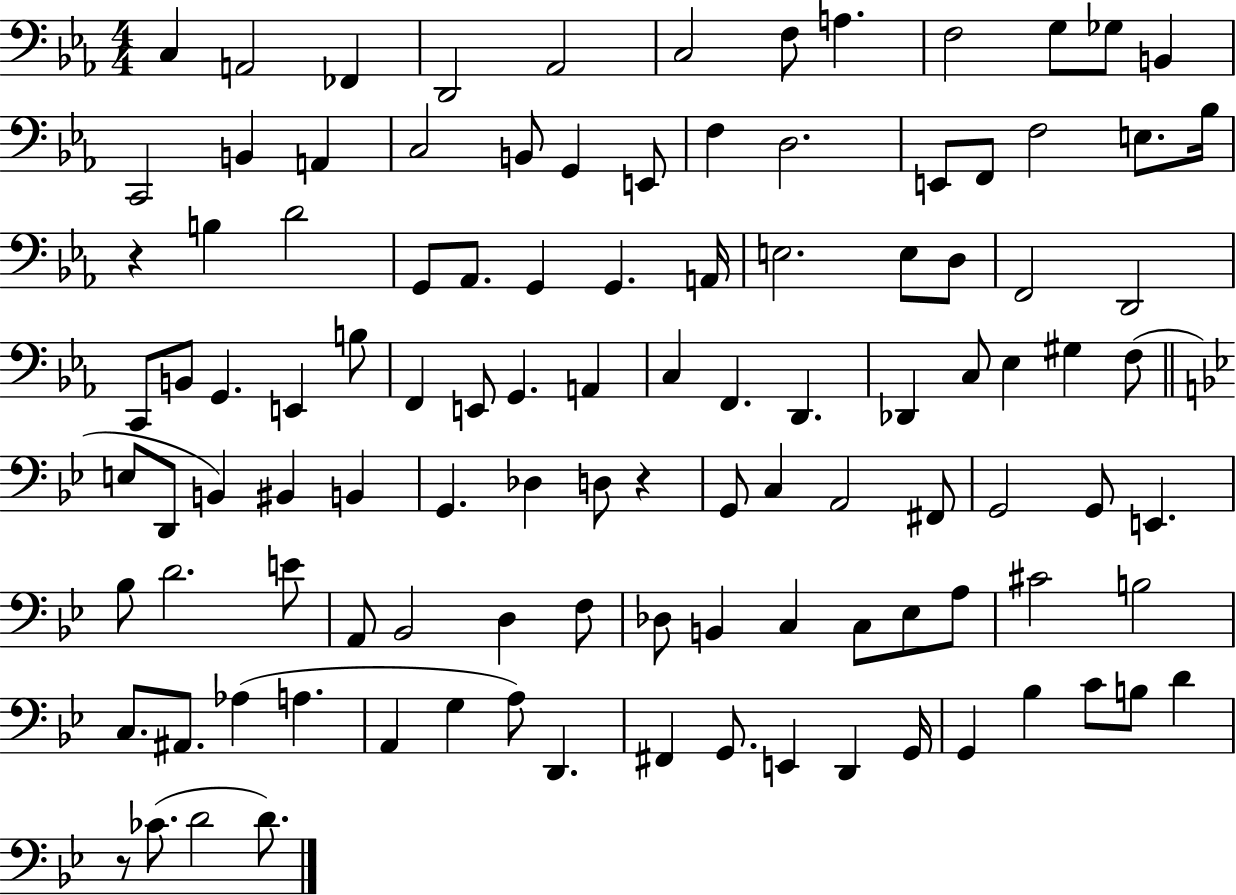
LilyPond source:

{
  \clef bass
  \numericTimeSignature
  \time 4/4
  \key ees \major
  c4 a,2 fes,4 | d,2 aes,2 | c2 f8 a4. | f2 g8 ges8 b,4 | \break c,2 b,4 a,4 | c2 b,8 g,4 e,8 | f4 d2. | e,8 f,8 f2 e8. bes16 | \break r4 b4 d'2 | g,8 aes,8. g,4 g,4. a,16 | e2. e8 d8 | f,2 d,2 | \break c,8 b,8 g,4. e,4 b8 | f,4 e,8 g,4. a,4 | c4 f,4. d,4. | des,4 c8 ees4 gis4 f8( | \break \bar "||" \break \key bes \major e8 d,8 b,4) bis,4 b,4 | g,4. des4 d8 r4 | g,8 c4 a,2 fis,8 | g,2 g,8 e,4. | \break bes8 d'2. e'8 | a,8 bes,2 d4 f8 | des8 b,4 c4 c8 ees8 a8 | cis'2 b2 | \break c8. ais,8. aes4( a4. | a,4 g4 a8) d,4. | fis,4 g,8. e,4 d,4 g,16 | g,4 bes4 c'8 b8 d'4 | \break r8 ces'8.( d'2 d'8.) | \bar "|."
}